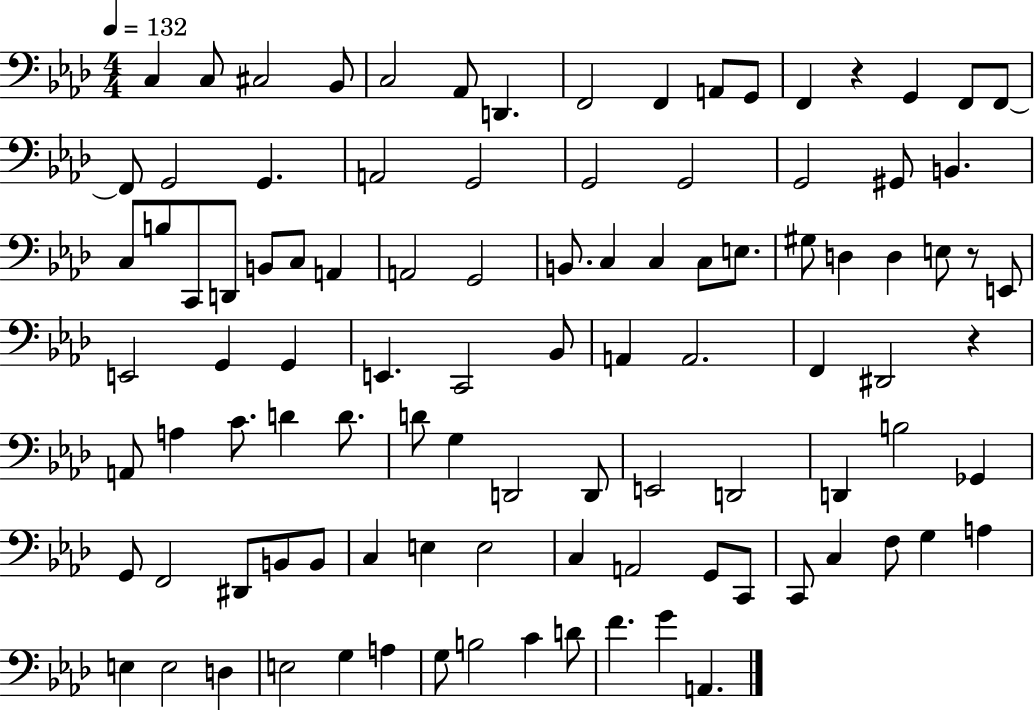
C3/q C3/e C#3/h Bb2/e C3/h Ab2/e D2/q. F2/h F2/q A2/e G2/e F2/q R/q G2/q F2/e F2/e F2/e G2/h G2/q. A2/h G2/h G2/h G2/h G2/h G#2/e B2/q. C3/e B3/e C2/e D2/e B2/e C3/e A2/q A2/h G2/h B2/e. C3/q C3/q C3/e E3/e. G#3/e D3/q D3/q E3/e R/e E2/e E2/h G2/q G2/q E2/q. C2/h Bb2/e A2/q A2/h. F2/q D#2/h R/q A2/e A3/q C4/e. D4/q D4/e. D4/e G3/q D2/h D2/e E2/h D2/h D2/q B3/h Gb2/q G2/e F2/h D#2/e B2/e B2/e C3/q E3/q E3/h C3/q A2/h G2/e C2/e C2/e C3/q F3/e G3/q A3/q E3/q E3/h D3/q E3/h G3/q A3/q G3/e B3/h C4/q D4/e F4/q. G4/q A2/q.